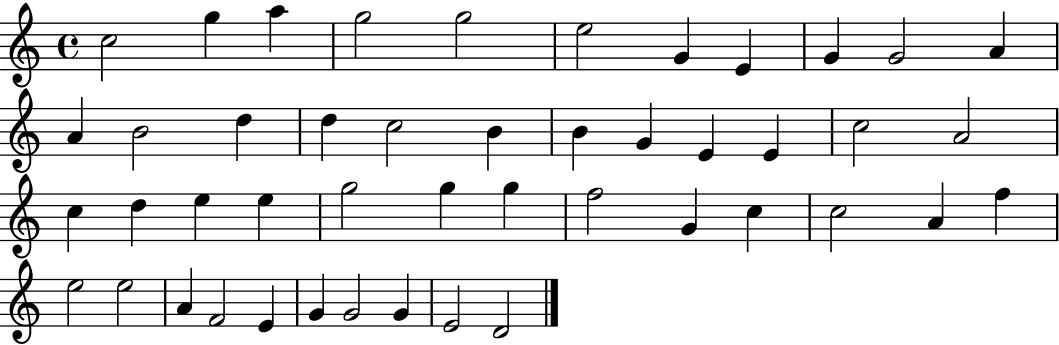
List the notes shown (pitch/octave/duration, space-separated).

C5/h G5/q A5/q G5/h G5/h E5/h G4/q E4/q G4/q G4/h A4/q A4/q B4/h D5/q D5/q C5/h B4/q B4/q G4/q E4/q E4/q C5/h A4/h C5/q D5/q E5/q E5/q G5/h G5/q G5/q F5/h G4/q C5/q C5/h A4/q F5/q E5/h E5/h A4/q F4/h E4/q G4/q G4/h G4/q E4/h D4/h